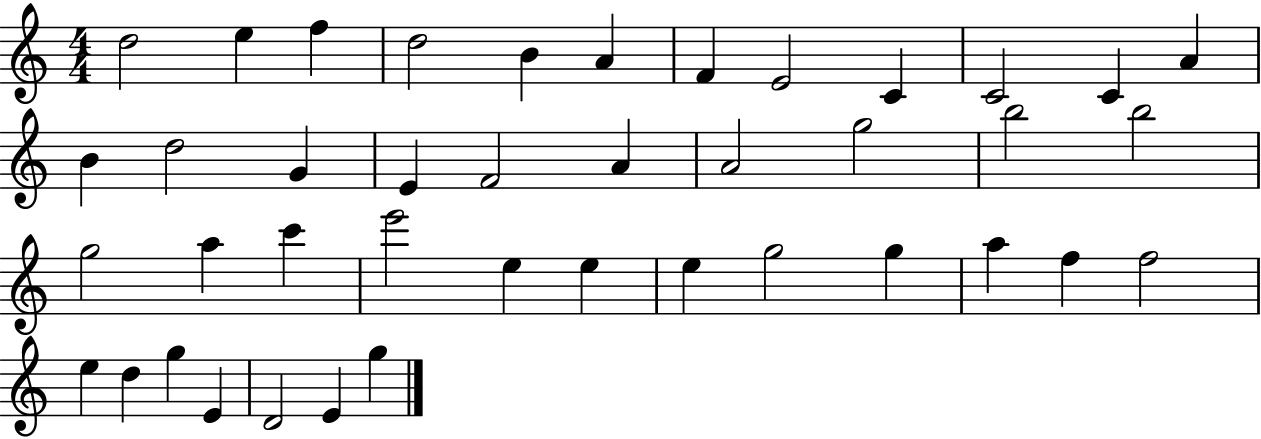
{
  \clef treble
  \numericTimeSignature
  \time 4/4
  \key c \major
  d''2 e''4 f''4 | d''2 b'4 a'4 | f'4 e'2 c'4 | c'2 c'4 a'4 | \break b'4 d''2 g'4 | e'4 f'2 a'4 | a'2 g''2 | b''2 b''2 | \break g''2 a''4 c'''4 | e'''2 e''4 e''4 | e''4 g''2 g''4 | a''4 f''4 f''2 | \break e''4 d''4 g''4 e'4 | d'2 e'4 g''4 | \bar "|."
}